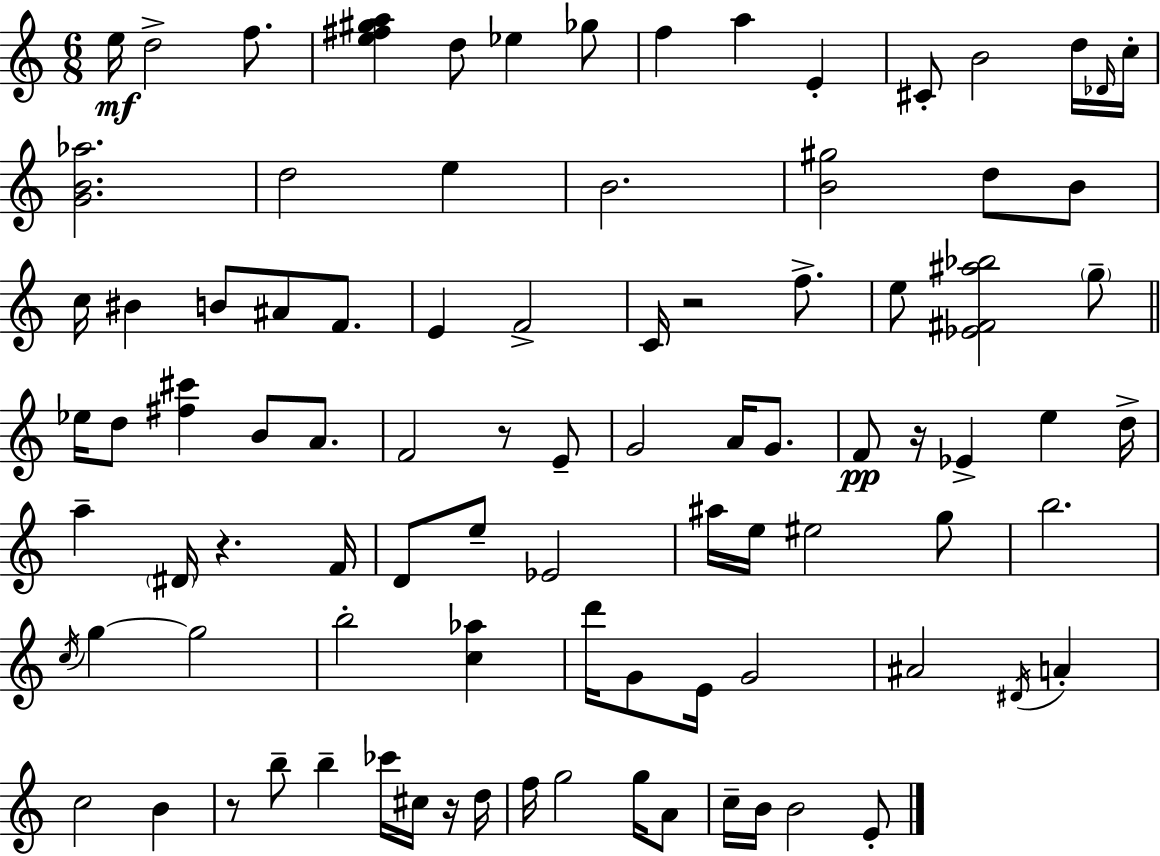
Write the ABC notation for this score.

X:1
T:
M:6/8
L:1/8
K:C
!mf!e/2 !accent!d4 f3/2 | [e^f^ga]2 d _e2 _g | f2 a2 .E2 | .^C B4 d/2 {_D/2} .=c/2 |
[GB_a]6 | d4 e2 | B6 | [B^g]4 d B |
c/2 ^B2 =B ^A F3/2 | E2 !accent!F4 | C/2 z4 !accent!f3/2 | e [_E^F^a_b]4 !tenuto!g ||
K:C
_e/2 d [^f^c']2 B A3/2 | F4 z !tenuto!E | G4 A/2 G3/2 | !pp!F z/2 !accent!_E2 =e2 !accent!d/2 |
!tenuto!a2 ^D/2 z3 F/2 | D !tenuto!e _E4 | ^a/2 e/2 ^e4 g | b6 |
{/c/2} g2- g4 | .b4 [c_a]2 | d'/2 G E/2 G4 | ^A4 {/^D/2} .=A2 |
c4 B2 | z !tenuto!b !tenuto!b2 _c'/2 ^c/2 z/2 d/2 | f/2 g4 g/2 A | !tenuto!c/2 B/2 B4 .E |]